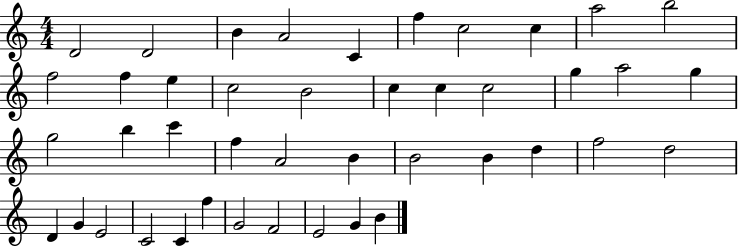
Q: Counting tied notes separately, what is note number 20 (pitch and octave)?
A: A5